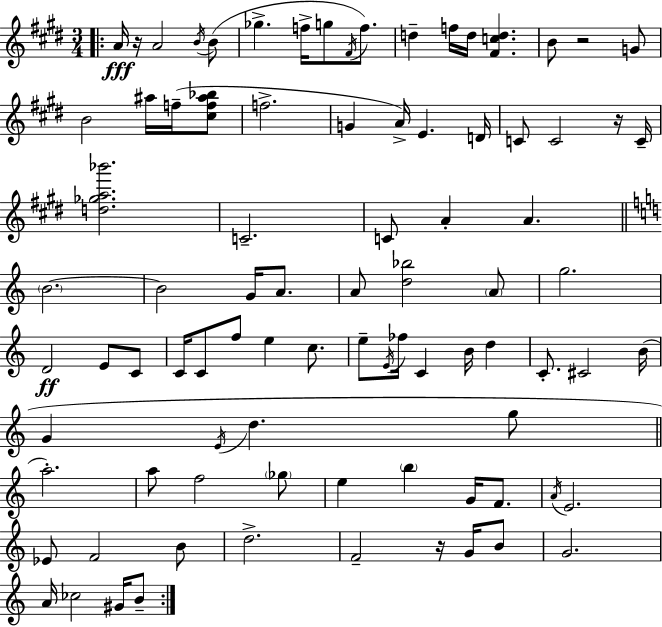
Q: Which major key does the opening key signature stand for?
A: E major